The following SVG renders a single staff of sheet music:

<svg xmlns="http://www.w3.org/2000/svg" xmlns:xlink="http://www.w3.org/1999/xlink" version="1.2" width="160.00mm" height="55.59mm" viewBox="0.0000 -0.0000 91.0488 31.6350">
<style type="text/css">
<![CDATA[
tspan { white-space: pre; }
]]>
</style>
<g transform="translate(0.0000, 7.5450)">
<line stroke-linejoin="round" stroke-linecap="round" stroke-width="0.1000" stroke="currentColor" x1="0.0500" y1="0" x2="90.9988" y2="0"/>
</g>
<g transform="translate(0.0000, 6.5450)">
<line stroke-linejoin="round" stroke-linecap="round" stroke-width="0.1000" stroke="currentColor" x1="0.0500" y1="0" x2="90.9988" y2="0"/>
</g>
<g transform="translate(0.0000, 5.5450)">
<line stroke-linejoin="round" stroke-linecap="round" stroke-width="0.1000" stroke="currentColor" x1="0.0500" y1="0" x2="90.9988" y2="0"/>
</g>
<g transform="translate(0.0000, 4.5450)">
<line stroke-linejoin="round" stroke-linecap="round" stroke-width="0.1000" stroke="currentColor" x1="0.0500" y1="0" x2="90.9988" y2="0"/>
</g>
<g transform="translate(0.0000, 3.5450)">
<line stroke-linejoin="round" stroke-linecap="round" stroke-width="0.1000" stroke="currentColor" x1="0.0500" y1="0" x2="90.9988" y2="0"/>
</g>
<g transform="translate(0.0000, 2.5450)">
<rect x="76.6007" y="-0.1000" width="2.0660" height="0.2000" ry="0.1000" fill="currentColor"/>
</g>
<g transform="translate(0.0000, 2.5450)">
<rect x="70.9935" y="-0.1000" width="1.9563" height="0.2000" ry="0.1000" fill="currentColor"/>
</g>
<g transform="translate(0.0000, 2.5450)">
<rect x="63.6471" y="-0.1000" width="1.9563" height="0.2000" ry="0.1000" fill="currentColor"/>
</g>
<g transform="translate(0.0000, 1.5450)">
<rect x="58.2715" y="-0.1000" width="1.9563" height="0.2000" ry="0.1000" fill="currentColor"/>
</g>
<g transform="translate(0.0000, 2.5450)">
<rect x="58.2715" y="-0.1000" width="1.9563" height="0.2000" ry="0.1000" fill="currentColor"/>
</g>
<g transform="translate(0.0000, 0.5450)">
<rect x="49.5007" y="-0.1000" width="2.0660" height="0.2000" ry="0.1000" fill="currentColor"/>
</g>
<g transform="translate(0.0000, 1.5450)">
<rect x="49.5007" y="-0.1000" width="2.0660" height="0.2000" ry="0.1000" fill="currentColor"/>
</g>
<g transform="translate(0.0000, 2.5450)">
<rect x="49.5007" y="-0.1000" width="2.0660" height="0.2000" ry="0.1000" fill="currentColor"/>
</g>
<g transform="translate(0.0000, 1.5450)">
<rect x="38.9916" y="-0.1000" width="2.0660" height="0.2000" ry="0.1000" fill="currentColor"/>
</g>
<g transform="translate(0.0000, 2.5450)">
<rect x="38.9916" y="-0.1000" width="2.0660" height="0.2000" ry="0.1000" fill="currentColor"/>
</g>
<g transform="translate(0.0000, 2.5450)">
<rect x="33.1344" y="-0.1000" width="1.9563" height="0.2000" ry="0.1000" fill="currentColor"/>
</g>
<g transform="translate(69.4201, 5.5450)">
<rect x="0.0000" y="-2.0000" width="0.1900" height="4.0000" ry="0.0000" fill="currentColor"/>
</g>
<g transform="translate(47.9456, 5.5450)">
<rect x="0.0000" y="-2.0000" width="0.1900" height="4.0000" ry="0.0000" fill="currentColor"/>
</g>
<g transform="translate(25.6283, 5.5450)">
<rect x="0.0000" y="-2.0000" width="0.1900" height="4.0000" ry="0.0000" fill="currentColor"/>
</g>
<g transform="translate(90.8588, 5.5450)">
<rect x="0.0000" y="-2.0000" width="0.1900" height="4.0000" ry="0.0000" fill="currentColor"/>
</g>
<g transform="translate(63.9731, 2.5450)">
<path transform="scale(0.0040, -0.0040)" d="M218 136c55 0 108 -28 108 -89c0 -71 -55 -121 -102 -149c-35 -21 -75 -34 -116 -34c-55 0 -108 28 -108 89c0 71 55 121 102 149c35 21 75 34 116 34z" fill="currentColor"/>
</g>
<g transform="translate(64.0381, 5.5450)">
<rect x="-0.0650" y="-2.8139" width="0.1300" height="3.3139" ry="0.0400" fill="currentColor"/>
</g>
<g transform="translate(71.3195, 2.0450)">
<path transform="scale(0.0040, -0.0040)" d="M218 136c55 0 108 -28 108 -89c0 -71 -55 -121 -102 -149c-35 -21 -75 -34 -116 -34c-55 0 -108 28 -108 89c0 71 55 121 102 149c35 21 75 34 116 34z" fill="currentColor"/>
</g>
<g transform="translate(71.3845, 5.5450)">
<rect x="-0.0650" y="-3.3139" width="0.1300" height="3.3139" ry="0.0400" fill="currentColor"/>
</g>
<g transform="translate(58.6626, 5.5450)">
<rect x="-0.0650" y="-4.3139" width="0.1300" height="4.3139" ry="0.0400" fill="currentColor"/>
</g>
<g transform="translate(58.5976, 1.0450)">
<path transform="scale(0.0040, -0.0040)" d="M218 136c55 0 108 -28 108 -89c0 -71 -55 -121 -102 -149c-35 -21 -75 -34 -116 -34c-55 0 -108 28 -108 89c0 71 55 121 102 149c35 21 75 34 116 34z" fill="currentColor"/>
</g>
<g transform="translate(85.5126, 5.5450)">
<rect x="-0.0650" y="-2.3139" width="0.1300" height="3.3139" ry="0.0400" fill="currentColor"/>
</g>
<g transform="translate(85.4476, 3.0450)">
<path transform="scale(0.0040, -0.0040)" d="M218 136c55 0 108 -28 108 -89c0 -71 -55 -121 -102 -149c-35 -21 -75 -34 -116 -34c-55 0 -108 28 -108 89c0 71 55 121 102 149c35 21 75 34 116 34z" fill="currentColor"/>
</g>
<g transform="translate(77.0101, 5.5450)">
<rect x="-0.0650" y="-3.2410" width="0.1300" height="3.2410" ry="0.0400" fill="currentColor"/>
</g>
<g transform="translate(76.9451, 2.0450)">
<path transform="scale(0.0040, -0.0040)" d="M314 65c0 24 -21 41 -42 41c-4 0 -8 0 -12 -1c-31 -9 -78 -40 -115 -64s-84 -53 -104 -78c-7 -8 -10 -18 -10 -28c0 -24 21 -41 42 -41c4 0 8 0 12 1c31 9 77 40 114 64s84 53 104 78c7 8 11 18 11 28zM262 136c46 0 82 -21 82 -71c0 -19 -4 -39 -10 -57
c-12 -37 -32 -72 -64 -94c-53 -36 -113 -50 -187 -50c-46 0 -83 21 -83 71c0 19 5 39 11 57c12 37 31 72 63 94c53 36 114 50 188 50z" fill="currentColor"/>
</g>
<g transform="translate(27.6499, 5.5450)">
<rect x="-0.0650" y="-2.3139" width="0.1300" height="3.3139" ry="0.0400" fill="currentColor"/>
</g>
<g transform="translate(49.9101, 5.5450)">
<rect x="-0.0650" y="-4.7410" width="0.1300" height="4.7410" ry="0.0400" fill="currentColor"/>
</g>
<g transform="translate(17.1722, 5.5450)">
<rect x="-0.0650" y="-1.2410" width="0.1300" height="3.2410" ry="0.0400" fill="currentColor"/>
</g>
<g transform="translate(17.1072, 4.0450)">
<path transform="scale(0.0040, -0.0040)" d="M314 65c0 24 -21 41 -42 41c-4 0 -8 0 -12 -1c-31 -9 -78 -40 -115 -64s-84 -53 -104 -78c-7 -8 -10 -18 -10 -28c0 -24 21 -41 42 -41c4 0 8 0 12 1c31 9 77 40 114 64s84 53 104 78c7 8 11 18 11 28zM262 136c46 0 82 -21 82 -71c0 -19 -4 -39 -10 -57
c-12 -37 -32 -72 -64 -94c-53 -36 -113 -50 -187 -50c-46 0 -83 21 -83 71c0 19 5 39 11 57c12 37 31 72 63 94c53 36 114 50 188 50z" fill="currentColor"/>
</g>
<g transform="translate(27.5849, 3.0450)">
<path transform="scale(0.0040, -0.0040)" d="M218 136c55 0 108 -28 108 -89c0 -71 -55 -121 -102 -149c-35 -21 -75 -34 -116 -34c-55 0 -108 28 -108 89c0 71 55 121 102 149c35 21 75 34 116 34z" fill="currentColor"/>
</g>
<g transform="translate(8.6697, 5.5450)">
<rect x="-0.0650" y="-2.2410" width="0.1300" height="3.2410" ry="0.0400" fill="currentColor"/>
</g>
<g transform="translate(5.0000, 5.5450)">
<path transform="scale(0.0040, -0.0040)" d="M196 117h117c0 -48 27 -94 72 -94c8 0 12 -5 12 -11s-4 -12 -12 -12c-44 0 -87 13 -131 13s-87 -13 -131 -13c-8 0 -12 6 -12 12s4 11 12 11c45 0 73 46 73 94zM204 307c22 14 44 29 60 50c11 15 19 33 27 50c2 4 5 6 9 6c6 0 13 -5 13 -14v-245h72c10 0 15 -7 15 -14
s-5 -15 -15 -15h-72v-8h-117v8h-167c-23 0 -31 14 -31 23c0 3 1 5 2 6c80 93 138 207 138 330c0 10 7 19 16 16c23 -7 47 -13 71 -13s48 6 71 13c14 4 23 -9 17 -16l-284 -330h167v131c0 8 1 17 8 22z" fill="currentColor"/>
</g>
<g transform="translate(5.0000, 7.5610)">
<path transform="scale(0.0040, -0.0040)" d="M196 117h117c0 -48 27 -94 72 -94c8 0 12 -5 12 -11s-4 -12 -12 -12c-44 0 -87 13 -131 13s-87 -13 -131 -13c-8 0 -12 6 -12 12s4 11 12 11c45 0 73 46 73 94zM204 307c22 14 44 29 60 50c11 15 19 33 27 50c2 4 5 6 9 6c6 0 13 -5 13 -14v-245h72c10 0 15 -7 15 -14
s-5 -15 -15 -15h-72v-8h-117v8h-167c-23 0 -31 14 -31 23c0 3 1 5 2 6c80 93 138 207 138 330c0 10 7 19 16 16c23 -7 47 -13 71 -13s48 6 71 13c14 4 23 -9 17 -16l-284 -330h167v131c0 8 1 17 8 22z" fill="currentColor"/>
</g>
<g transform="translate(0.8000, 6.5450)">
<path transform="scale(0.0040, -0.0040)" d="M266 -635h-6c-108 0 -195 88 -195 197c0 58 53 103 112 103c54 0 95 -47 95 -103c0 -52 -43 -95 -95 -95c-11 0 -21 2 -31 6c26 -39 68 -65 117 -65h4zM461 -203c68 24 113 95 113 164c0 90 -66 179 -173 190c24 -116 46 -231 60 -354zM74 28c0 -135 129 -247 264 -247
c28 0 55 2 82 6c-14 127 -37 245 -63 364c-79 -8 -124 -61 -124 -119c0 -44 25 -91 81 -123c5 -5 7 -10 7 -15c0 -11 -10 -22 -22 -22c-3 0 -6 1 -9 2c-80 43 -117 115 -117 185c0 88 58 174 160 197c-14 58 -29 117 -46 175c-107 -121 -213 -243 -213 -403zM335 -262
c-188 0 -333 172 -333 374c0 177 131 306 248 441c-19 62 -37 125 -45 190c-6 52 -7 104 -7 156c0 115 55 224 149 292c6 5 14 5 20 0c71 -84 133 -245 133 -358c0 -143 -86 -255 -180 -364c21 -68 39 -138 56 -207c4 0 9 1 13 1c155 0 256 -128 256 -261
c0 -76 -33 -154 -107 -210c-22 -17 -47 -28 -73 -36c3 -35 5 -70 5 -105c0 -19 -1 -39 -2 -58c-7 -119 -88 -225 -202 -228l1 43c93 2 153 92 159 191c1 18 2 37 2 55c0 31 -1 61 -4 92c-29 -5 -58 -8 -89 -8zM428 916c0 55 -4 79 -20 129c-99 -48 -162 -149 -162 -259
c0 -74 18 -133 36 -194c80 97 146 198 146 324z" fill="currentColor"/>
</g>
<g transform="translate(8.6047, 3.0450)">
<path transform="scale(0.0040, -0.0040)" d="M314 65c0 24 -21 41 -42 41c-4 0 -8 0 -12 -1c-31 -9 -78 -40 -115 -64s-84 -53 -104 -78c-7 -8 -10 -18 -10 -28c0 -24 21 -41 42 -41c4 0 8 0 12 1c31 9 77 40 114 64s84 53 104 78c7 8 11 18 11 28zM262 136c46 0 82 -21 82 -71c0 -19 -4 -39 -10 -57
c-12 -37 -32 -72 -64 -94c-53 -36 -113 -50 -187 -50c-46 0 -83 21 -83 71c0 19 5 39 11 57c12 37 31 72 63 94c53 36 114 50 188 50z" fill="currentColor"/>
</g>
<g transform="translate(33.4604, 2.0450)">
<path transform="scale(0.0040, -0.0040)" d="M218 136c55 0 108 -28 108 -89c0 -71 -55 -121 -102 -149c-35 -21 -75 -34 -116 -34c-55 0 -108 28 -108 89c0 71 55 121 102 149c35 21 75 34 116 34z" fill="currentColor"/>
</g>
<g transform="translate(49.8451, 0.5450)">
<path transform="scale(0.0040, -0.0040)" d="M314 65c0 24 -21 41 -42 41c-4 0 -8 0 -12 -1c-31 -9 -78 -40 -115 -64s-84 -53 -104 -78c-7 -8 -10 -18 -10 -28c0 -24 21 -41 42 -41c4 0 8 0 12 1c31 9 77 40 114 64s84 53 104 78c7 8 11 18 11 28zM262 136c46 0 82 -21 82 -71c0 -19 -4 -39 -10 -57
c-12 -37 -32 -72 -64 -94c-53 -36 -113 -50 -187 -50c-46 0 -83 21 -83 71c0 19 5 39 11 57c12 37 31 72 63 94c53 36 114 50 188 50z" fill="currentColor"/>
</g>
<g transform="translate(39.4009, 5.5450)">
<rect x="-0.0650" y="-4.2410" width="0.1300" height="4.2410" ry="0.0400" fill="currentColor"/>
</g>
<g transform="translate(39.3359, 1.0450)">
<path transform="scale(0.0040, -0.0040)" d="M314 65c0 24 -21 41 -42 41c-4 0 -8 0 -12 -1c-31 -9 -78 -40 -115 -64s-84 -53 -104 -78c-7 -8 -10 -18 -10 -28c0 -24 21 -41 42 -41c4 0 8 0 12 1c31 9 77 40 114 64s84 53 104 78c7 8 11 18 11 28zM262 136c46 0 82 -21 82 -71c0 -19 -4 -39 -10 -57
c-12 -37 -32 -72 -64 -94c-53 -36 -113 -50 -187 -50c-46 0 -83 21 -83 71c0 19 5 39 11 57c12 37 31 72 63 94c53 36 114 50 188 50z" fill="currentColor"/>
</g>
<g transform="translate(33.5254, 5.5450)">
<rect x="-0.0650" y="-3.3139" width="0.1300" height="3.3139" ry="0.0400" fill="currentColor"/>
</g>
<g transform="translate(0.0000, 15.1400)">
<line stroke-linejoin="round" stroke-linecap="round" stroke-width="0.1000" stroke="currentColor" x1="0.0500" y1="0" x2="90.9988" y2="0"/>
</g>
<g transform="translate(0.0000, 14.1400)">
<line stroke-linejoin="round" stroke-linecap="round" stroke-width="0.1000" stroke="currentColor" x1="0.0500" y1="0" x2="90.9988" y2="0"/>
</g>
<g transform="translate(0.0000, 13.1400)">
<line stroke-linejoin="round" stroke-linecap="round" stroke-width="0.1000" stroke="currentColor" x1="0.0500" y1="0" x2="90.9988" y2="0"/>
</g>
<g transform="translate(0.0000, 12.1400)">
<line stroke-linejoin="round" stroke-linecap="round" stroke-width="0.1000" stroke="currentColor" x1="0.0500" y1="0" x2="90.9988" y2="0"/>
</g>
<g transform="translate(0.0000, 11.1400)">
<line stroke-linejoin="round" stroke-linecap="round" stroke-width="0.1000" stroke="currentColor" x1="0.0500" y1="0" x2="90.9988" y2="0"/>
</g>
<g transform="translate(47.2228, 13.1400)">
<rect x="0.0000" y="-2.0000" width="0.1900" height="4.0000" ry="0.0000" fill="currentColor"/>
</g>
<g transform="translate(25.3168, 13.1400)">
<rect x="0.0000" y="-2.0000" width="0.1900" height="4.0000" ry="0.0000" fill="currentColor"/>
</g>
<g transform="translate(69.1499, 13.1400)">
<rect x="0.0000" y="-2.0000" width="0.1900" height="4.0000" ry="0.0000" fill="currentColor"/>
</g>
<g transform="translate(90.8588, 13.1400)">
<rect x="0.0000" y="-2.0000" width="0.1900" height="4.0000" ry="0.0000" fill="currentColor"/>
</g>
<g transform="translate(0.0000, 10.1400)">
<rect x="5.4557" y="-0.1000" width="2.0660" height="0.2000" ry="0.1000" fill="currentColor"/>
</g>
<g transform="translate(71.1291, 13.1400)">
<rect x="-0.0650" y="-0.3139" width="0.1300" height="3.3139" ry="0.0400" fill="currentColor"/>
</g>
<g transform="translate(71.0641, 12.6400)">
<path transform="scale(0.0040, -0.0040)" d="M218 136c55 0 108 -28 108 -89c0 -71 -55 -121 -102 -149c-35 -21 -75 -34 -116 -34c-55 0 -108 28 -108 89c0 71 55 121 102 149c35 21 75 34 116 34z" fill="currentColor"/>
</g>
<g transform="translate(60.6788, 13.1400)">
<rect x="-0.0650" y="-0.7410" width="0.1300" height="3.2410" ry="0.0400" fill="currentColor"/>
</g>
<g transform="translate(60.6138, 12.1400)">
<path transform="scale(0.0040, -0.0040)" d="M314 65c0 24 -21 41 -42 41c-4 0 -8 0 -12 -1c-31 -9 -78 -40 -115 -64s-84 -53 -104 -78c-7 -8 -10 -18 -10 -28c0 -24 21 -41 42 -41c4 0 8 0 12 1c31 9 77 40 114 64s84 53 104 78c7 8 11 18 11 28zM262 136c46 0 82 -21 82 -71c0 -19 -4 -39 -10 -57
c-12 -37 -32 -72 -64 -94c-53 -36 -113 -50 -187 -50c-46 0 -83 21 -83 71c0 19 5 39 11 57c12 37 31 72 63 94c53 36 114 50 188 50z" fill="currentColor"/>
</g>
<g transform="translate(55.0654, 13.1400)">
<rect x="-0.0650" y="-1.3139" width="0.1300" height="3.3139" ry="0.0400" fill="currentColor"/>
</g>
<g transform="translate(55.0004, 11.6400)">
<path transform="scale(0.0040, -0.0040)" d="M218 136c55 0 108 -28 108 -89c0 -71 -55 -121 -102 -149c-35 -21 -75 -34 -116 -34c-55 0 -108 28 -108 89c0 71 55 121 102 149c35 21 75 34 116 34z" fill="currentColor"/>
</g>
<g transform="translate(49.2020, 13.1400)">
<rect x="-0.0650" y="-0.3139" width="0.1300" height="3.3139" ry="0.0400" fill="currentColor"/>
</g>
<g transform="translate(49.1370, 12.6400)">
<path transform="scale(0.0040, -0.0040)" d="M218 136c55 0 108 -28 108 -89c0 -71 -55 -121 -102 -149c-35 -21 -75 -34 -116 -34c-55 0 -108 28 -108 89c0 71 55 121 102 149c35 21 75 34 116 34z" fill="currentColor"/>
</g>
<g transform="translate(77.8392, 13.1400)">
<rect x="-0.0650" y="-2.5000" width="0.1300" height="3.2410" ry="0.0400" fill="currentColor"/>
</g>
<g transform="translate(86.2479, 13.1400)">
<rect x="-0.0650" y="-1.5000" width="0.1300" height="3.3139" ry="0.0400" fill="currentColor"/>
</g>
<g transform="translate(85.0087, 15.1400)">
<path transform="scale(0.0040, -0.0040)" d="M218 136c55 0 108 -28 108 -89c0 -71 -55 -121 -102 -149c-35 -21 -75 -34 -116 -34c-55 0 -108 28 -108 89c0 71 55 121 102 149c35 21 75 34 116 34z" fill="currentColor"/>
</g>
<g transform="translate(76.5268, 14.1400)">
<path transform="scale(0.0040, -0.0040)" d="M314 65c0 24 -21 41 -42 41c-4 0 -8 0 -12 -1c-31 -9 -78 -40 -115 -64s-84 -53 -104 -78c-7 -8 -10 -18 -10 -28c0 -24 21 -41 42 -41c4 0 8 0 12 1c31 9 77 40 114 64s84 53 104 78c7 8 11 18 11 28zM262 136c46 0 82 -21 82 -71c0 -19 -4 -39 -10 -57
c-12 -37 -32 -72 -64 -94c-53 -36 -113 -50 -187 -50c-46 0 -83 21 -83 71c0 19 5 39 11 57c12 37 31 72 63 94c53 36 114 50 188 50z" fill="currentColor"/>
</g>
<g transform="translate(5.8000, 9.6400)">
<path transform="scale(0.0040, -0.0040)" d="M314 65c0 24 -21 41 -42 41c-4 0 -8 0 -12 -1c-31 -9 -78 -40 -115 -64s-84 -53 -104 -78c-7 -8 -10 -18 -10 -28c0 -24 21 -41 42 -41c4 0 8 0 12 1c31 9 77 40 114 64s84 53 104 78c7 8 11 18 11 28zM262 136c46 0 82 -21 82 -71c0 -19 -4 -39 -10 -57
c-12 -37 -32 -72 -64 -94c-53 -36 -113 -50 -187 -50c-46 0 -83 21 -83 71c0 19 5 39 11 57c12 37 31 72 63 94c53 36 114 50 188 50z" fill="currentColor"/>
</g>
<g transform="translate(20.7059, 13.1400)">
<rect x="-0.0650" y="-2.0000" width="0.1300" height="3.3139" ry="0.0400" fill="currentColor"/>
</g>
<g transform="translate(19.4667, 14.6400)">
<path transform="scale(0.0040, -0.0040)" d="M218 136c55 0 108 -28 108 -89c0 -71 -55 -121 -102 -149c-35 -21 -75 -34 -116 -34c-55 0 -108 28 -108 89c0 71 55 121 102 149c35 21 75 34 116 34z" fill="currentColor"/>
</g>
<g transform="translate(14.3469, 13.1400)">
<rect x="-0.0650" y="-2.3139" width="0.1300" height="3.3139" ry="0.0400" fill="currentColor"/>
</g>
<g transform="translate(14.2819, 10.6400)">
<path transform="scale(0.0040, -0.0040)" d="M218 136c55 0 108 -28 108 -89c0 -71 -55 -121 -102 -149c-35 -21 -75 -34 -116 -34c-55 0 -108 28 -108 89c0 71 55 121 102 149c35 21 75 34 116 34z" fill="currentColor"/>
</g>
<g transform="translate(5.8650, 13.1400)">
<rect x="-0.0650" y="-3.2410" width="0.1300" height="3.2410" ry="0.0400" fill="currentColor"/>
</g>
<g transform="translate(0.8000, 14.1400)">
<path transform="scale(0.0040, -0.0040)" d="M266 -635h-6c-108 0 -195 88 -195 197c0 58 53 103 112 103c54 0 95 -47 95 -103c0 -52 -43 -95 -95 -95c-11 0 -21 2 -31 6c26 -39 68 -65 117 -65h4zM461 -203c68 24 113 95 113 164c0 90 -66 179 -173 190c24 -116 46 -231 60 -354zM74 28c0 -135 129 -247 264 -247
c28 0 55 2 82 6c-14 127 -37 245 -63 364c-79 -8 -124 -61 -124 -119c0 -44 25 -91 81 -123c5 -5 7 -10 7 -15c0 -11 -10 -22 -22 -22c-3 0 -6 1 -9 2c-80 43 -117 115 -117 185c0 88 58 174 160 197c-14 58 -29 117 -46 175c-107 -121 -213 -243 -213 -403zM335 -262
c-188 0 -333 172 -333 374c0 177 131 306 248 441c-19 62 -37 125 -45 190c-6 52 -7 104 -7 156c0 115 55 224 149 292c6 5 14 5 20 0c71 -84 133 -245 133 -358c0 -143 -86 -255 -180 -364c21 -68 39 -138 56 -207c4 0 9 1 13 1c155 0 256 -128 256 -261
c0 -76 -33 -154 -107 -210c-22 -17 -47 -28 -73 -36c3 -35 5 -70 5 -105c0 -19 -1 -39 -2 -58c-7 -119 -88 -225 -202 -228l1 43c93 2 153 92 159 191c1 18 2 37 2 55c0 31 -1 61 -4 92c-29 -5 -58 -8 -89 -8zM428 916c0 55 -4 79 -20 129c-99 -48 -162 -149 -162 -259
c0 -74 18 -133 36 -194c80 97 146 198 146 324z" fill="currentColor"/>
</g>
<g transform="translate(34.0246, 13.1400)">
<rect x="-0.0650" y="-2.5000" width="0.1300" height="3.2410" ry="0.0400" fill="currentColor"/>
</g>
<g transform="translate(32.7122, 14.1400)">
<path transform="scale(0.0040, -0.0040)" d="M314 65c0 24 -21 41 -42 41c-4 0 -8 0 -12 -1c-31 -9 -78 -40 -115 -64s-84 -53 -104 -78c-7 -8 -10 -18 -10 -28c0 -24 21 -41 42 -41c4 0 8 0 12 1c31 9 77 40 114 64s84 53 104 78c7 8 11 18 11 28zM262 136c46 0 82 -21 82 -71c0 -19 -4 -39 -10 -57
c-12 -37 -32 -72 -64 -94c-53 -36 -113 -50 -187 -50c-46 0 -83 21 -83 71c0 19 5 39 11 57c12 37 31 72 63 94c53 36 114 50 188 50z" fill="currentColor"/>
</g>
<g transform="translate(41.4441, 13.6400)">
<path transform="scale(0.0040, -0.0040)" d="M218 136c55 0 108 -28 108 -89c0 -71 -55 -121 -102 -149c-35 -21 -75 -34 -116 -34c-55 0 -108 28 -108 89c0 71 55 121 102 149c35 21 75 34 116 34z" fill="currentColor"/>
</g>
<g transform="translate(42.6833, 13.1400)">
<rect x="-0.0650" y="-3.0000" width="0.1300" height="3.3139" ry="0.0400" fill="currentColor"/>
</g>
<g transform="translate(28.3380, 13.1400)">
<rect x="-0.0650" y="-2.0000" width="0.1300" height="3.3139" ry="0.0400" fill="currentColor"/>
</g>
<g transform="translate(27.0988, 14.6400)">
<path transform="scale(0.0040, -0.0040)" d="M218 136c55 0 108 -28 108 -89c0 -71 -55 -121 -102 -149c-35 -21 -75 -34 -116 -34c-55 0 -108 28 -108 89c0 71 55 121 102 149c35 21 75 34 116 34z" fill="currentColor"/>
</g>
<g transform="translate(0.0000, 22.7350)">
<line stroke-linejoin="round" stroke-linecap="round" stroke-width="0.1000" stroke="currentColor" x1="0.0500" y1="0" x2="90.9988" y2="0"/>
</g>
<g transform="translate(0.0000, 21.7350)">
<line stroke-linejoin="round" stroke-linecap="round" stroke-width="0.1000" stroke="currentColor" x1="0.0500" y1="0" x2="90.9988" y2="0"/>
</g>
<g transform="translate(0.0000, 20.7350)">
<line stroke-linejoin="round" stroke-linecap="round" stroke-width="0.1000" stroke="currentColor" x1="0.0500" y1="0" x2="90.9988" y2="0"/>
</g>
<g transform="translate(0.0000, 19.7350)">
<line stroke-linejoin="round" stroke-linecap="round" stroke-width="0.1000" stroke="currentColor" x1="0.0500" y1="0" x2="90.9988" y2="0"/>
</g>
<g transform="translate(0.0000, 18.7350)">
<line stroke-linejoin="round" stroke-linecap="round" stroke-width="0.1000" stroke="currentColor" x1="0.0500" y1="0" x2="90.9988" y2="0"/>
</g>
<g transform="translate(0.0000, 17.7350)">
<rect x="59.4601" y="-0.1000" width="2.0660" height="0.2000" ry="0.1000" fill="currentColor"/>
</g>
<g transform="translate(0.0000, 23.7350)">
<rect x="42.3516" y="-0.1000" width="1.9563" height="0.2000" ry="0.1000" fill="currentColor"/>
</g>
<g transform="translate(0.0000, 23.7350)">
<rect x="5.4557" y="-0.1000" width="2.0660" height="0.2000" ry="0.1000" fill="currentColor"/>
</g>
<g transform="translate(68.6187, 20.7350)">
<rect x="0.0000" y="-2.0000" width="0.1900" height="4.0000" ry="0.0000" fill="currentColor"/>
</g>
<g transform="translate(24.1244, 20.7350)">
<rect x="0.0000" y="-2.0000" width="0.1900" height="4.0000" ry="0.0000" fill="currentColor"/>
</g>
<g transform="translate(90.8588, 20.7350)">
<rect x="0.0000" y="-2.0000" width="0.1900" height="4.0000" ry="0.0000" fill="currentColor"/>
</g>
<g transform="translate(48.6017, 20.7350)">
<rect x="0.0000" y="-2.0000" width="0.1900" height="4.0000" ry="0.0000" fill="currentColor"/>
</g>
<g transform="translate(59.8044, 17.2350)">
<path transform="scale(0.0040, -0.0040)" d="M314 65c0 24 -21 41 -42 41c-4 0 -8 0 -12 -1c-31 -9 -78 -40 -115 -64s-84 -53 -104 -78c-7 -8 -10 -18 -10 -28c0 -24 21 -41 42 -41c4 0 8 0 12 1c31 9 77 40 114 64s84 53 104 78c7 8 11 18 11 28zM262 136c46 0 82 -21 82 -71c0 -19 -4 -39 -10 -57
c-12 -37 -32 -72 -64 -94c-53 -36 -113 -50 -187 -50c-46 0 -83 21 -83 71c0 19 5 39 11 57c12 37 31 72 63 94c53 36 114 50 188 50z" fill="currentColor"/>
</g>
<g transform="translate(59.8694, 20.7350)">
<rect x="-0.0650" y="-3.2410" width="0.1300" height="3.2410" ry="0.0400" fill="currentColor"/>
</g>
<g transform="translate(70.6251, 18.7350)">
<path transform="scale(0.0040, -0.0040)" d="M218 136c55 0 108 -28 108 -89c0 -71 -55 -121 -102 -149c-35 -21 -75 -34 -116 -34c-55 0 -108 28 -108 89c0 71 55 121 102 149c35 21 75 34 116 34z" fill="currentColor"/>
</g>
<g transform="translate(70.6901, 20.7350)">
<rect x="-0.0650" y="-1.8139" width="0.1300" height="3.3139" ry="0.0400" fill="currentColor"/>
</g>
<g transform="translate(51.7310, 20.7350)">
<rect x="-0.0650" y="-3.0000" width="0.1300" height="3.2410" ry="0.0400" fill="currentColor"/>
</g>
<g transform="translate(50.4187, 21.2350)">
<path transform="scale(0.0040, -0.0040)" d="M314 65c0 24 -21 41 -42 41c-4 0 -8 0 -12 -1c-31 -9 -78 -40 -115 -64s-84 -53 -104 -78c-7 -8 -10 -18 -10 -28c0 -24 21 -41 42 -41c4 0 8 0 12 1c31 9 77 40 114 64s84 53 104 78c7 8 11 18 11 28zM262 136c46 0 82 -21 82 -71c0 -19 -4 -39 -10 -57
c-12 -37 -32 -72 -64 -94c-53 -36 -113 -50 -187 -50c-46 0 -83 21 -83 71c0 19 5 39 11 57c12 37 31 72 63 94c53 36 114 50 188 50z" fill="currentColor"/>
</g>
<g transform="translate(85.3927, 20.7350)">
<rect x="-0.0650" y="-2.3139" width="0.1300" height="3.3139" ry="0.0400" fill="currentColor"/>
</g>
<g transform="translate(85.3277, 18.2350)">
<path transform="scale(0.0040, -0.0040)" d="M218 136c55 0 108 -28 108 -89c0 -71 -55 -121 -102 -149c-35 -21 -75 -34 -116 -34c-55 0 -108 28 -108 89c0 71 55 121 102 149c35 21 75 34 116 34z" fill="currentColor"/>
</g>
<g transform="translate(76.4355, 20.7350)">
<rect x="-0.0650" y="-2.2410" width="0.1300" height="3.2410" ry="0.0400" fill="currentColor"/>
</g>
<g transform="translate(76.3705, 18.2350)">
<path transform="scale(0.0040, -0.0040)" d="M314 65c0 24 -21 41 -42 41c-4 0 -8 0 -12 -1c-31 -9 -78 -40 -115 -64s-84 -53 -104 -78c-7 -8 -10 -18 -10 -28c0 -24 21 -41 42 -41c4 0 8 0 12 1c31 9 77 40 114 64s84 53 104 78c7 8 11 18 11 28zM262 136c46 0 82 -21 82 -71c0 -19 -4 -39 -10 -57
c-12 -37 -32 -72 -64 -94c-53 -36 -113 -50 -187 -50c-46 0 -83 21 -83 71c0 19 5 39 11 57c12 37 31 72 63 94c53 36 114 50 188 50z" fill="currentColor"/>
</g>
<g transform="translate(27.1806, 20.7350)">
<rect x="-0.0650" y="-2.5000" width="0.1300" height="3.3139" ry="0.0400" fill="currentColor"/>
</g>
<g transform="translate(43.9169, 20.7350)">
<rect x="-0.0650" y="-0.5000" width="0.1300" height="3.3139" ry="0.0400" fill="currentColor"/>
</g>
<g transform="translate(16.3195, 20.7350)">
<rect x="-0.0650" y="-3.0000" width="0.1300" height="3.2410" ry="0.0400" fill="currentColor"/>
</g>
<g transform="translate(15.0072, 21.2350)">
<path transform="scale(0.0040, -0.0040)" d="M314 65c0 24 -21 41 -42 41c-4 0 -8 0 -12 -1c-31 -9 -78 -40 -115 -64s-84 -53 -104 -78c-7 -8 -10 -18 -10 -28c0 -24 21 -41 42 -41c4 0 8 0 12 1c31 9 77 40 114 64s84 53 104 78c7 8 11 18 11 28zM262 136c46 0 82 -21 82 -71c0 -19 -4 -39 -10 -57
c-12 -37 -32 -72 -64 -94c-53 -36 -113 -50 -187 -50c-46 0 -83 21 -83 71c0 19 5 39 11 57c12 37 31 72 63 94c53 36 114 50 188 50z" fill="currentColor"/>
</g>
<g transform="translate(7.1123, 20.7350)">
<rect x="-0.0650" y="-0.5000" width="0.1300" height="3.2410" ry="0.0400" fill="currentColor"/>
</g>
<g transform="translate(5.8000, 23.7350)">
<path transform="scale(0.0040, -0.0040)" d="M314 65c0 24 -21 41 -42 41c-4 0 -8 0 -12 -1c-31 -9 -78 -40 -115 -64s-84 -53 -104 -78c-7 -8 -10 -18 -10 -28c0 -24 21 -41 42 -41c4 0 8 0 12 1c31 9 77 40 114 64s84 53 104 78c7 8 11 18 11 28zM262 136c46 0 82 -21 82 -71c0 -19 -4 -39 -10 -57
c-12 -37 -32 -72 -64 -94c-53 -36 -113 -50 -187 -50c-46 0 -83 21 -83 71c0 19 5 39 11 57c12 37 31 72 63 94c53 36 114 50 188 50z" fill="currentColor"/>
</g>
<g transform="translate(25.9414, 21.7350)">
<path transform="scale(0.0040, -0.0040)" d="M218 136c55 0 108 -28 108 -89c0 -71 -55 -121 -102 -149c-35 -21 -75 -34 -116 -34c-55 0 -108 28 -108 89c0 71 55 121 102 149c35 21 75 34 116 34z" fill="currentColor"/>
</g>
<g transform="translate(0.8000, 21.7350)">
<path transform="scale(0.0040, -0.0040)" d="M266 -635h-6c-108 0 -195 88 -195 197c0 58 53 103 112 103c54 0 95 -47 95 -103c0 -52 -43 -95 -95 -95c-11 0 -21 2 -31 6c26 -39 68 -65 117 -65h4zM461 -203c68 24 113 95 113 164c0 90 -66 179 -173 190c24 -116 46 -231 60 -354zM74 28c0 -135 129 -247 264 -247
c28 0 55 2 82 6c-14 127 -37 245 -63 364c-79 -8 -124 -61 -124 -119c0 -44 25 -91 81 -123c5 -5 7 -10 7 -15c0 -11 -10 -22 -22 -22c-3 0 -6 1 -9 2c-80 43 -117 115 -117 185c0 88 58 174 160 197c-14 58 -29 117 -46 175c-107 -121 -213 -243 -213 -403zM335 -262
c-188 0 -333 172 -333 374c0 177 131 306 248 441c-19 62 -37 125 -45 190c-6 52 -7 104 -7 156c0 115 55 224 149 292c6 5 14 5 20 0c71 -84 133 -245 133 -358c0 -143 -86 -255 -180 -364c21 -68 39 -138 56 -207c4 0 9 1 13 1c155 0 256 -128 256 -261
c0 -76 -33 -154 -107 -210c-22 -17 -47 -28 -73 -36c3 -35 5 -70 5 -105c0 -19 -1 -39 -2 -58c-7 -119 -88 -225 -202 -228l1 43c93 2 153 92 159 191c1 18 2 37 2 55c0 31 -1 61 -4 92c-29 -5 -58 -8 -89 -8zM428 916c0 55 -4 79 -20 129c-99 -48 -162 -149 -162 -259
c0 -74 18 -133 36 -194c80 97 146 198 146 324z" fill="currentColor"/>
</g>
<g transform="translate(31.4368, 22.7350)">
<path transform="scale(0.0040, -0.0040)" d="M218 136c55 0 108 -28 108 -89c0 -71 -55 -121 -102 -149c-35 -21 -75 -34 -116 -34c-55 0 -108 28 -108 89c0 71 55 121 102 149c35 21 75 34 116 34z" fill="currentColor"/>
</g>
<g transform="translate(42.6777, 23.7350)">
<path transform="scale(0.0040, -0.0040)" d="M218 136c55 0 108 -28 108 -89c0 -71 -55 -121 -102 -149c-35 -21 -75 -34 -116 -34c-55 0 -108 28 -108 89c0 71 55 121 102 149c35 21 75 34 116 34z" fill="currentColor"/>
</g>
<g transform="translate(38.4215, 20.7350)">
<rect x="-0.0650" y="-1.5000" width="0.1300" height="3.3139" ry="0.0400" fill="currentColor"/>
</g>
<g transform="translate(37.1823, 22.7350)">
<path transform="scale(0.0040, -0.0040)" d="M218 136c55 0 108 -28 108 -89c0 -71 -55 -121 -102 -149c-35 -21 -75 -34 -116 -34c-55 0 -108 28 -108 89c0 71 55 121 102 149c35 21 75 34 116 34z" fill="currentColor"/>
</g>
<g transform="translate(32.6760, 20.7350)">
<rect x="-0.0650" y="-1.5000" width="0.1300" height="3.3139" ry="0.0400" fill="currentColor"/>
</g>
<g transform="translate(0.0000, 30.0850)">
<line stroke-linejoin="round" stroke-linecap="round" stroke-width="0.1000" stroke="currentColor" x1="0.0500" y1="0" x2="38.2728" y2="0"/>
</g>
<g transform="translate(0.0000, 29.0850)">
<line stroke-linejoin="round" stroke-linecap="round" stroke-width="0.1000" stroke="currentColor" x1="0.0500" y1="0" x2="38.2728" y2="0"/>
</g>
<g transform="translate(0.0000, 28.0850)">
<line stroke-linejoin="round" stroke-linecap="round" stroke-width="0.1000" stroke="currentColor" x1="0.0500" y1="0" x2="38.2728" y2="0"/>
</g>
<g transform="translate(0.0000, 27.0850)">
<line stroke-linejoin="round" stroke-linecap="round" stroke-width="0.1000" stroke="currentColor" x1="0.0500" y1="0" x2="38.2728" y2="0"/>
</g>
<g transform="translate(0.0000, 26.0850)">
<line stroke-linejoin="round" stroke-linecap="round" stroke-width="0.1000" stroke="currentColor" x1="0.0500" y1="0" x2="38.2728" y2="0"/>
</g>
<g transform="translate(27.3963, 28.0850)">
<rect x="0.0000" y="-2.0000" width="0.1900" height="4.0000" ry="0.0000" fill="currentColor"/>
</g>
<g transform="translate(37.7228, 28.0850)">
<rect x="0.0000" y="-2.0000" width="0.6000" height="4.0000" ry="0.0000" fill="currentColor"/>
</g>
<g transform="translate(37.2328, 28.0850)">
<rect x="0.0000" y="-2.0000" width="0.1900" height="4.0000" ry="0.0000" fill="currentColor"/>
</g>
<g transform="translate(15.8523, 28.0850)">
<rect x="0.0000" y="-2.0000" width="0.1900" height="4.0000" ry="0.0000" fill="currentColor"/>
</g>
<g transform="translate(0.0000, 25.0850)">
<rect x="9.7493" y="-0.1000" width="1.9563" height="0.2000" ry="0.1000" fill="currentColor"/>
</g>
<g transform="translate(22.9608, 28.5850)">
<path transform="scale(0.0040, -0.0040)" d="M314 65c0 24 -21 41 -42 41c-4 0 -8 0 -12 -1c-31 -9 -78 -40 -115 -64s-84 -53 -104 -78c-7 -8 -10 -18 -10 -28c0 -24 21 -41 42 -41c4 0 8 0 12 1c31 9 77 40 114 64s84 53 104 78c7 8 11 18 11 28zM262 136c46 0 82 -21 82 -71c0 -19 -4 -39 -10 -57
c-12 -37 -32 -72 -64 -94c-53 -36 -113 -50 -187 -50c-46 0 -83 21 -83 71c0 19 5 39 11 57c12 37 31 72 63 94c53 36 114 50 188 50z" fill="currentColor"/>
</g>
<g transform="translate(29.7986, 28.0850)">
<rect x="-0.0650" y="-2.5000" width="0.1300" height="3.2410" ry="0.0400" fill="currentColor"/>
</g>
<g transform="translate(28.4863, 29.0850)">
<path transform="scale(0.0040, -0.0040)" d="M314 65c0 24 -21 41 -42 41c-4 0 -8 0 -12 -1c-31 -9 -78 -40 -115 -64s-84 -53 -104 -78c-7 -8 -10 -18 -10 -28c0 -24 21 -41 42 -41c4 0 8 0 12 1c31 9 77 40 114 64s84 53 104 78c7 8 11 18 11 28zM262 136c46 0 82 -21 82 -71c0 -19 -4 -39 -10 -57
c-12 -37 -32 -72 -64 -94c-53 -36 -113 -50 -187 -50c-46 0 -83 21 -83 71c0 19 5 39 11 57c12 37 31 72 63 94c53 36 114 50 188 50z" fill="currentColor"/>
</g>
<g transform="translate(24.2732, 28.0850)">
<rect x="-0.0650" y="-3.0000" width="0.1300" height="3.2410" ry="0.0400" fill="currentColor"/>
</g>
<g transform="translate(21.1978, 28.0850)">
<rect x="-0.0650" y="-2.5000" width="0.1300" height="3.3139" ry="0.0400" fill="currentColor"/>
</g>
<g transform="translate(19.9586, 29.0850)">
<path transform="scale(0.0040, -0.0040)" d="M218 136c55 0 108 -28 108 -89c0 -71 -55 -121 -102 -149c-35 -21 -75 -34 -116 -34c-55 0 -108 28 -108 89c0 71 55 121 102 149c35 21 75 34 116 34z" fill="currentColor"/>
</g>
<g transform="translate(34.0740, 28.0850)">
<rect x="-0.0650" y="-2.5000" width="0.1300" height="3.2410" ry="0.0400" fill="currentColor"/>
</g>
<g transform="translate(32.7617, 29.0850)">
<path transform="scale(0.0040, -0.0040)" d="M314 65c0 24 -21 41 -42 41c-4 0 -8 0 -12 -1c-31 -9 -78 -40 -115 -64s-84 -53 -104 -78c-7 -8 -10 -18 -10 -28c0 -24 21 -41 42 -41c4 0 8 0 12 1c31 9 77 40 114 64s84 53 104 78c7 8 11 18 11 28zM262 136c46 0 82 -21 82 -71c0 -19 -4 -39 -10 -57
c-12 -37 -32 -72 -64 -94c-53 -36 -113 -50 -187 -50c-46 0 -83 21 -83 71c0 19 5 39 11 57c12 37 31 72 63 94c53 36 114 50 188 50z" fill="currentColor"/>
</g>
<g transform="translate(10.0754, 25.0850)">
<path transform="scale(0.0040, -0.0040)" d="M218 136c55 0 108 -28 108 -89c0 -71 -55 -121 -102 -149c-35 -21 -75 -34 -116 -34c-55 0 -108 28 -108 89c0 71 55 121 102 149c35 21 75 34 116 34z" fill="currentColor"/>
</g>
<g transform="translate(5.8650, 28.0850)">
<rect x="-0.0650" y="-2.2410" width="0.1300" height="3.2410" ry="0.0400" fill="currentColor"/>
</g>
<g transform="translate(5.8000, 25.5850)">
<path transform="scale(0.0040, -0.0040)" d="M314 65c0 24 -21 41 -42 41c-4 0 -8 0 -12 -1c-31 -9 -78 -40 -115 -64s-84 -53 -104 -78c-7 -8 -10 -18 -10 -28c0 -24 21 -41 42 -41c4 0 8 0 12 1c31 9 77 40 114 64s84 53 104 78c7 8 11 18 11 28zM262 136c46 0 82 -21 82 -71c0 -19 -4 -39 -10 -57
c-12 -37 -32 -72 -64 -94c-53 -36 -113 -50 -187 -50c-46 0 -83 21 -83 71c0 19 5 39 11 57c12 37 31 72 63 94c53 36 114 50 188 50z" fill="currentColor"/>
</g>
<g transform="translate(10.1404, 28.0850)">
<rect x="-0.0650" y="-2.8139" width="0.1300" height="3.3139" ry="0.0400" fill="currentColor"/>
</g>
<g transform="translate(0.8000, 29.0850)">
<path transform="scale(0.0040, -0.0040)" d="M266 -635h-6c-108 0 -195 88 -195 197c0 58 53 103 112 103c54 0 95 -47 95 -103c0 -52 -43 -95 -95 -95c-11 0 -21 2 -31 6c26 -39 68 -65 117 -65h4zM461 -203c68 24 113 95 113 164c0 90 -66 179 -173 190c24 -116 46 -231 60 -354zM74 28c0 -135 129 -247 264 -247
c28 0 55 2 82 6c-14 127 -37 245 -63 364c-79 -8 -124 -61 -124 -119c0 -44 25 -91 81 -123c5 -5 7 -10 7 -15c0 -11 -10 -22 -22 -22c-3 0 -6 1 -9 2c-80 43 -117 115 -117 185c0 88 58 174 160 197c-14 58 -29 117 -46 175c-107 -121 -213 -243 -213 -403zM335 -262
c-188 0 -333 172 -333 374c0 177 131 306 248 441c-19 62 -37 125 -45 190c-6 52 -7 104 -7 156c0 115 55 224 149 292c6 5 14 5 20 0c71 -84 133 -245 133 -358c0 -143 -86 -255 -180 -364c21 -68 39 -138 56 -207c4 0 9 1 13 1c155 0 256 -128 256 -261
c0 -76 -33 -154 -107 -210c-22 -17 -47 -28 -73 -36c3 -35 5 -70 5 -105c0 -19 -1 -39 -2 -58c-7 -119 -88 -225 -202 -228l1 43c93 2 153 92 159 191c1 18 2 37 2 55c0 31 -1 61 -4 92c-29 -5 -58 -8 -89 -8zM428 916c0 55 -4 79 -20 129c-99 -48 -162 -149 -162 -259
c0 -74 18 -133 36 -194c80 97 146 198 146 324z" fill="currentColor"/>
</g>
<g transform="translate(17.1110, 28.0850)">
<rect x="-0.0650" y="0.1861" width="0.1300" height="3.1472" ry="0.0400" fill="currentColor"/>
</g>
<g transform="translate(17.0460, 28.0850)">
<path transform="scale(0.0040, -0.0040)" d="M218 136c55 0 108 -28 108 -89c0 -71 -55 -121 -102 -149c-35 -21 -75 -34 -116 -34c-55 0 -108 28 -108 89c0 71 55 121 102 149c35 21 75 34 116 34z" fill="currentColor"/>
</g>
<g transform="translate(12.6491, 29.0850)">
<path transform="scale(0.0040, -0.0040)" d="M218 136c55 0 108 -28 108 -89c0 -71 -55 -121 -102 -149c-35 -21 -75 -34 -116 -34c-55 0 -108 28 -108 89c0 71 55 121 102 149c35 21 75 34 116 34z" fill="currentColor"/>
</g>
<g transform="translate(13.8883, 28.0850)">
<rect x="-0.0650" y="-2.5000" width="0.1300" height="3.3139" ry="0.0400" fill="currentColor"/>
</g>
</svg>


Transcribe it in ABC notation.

X:1
T:
M:4/4
L:1/8
K:C
g4 e4 | g2 b2 d'4 | e'4 d'2 a2 | b2 b4 g2 |
b4 g2 F2 | F2 G4 A2 | c2 e2 d4 | c2 G4 E2 |
C4 A4 | G2 E2 E2 C2 | A4 b4 | f2 g4 g2 |
g4 a2 G2 | B2 G2 A4 | G4 G4 |]